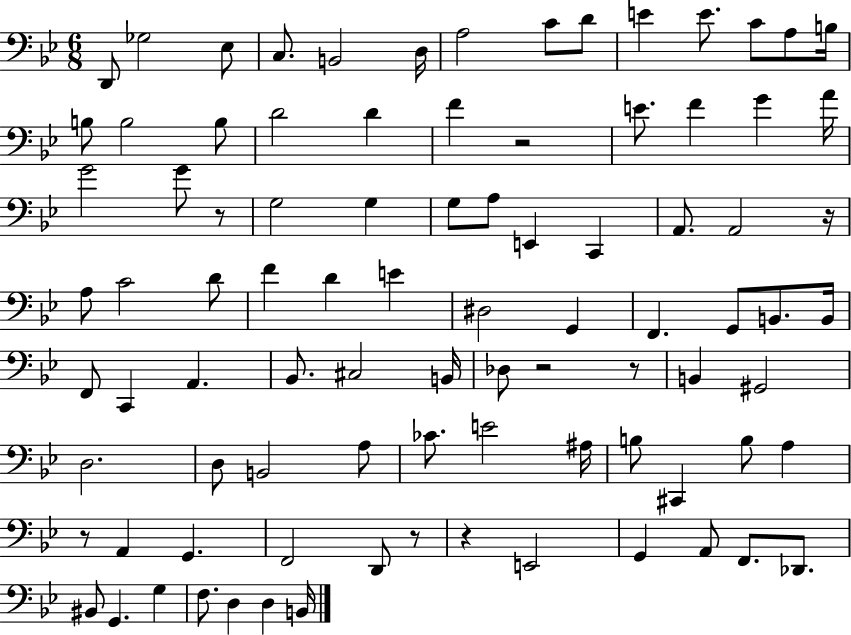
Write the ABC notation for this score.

X:1
T:
M:6/8
L:1/8
K:Bb clef=bass
D,, _G,4 E, | C,3/2 =B,,4 D,/2 | A,4 C D | =E2 =E3/2 C A, =B,/2 |
=B, =B,4 =B, | D4 D2 | F2 z4 | =E3/2 F2 G2 A/2 |
G4 G z | G,4 G,2 | G, A, =E,,2 C,,2 | A,,3/2 A,,4 z/2 |
A, C4 D | F2 D2 =E2 | ^D,4 G,,2 | F,,3 G,, =B,,3/2 =B,,/2 |
F,, C,,2 A,,3 | B,,3/2 ^C,4 =B,,/2 | _D, z4 z | =B,,2 ^G,,4 |
D,6 | D, =B,,4 A, | _C3/2 =E4 ^A,/2 | =B, ^C,,2 =B, A,2 |
z A,,2 G,,3 | F,,4 D,, z | z2 =E,,4 | G,,2 A,, F,,3/2 _D,,3/2 |
^B,, G,,3 G,2 | F,3/2 D,2 D,2 =B,,/2 |]